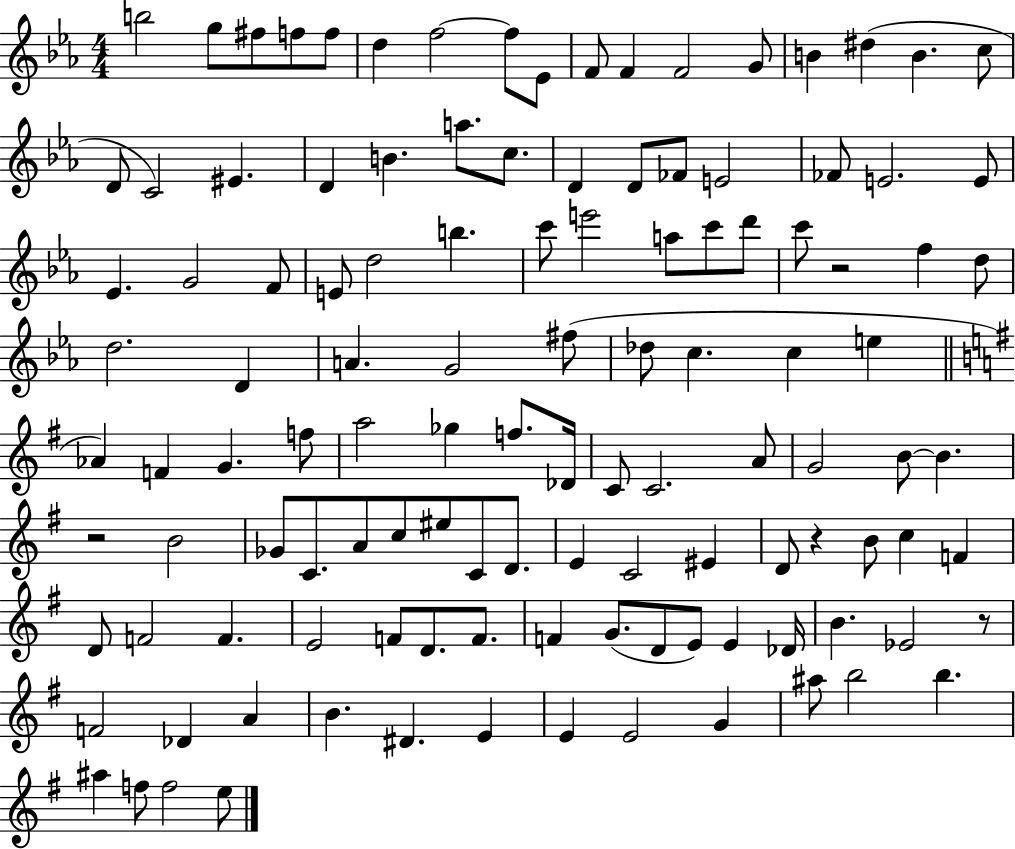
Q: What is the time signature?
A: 4/4